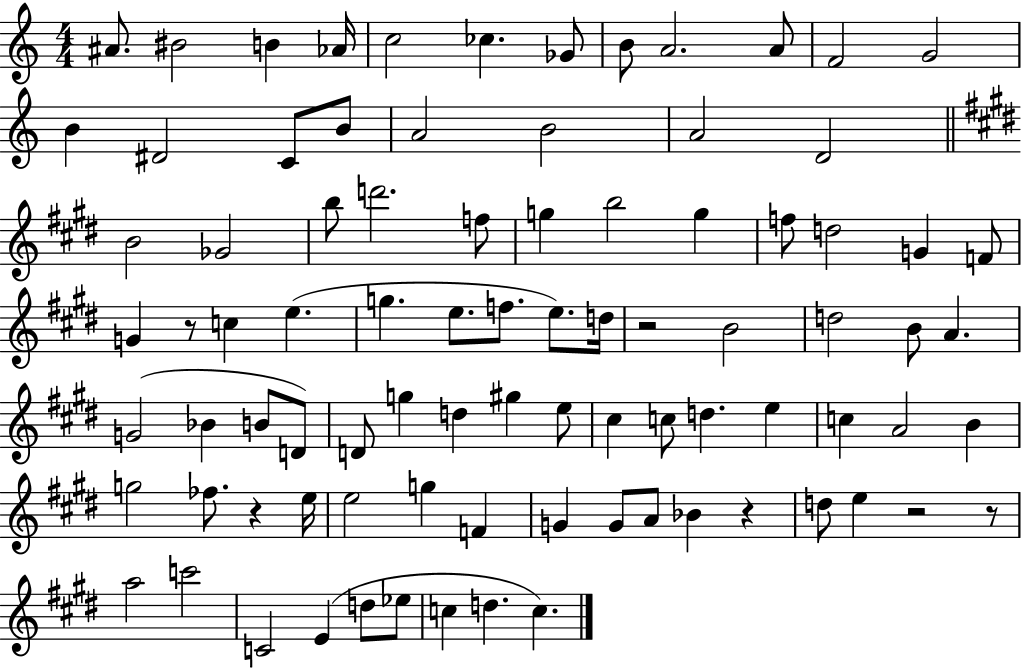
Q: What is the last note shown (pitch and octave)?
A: C5